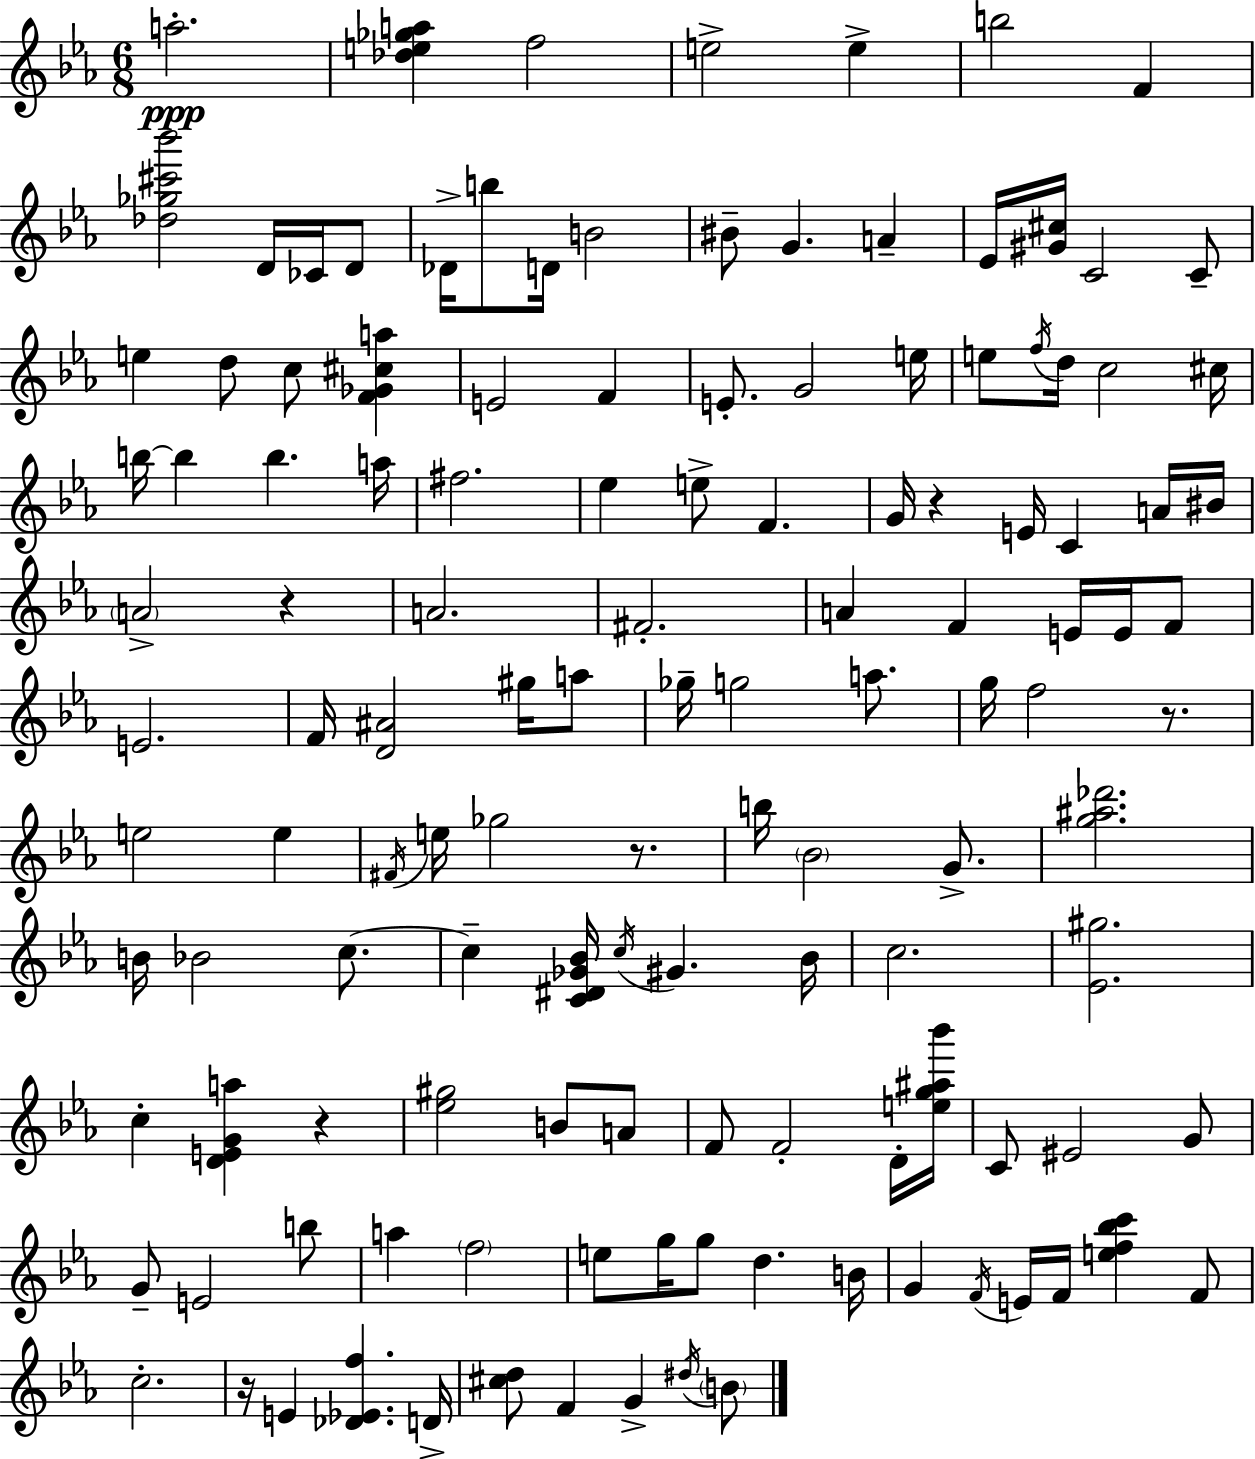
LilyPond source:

{
  \clef treble
  \numericTimeSignature
  \time 6/8
  \key c \minor
  a''2.-.\ppp | <des'' e'' ges'' a''>4 f''2 | e''2-> e''4-> | b''2 f'4 | \break <des'' ges'' cis''' bes'''>2 d'16 ces'16 d'8 | des'16-> b''8 d'16 b'2 | bis'8-- g'4. a'4-- | ees'16 <gis' cis''>16 c'2 c'8-- | \break e''4 d''8 c''8 <f' ges' cis'' a''>4 | e'2 f'4 | e'8.-. g'2 e''16 | e''8 \acciaccatura { f''16 } d''16 c''2 cis''16 | \break b''16~ b''4 b''4. a''16 | fis''2. | ees''4 e''8-> f'4. | g'16 r4 e'16 c'4 a'16 bis'16 | \break \parenthesize a'2-> r4 | a'2. | fis'2.-. | a'4 f'4 e'16 e'16 f'8 | \break e'2. | f'16 <d' ais'>2 gis''16 a''8 | ges''16-- g''2 a''8. | g''16 f''2 r8. | \break e''2 e''4 | \acciaccatura { fis'16 } e''16 ges''2 r8. | b''16 \parenthesize bes'2 g'8.-> | <g'' ais'' des'''>2. | \break b'16 bes'2 c''8.~ | c''4-- <c' dis' ges' bes'>16 \acciaccatura { c''16 } gis'4. bes'16 | c''2. | <ees' gis''>2. | \break c''4-. <d' e' g' a''>4 r4 | <ees'' gis''>2 b'8 a'8 | f'8 f'2-. d'16-. <e'' g'' ais'' bes'''>16 | c'8 eis'2 g'8 | \break g'8-- e'2 b''8 | a''4 \parenthesize f''2 | e''8 g''16 g''8 d''4. b'16 | g'4 \acciaccatura { f'16 } e'16 f'16 <e'' f'' bes'' c'''>4 f'8 | \break c''2.-. | r16 e'4 <des' ees' f''>4. d'16-> | <cis'' d''>8 f'4 g'4-> \acciaccatura { dis''16 } \parenthesize b'8 | \bar "|."
}